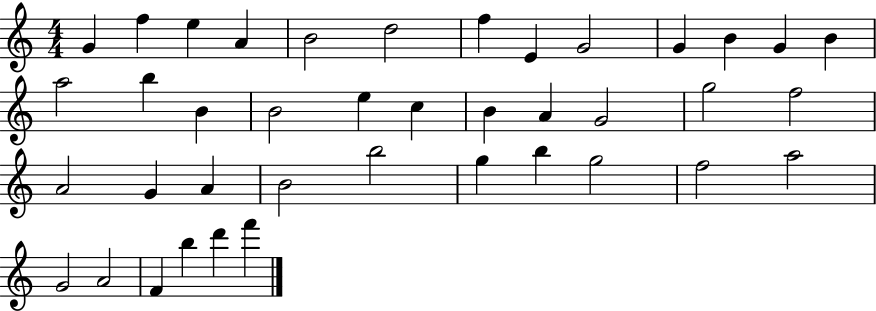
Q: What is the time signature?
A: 4/4